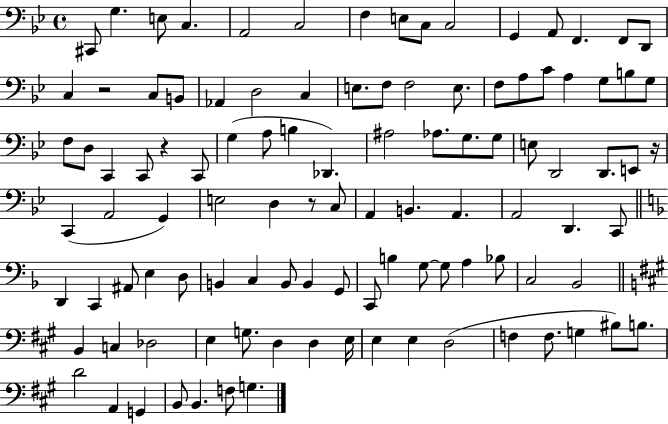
X:1
T:
M:C
L:1/8
K:Bb clef=bass
^C,, G,3 =E, =C,3 | A,,4 C,4 | F,2 =E, C, C,4 | G,,2 A,, F,,3 F,, D,, |
C,2 z4 C, =B,, | _A,,2 D,4 C,2 | =E,3/2 F, F,4 =E,3/2 | F, A, C A,2 G, =B, G, |
F, D, C,,2 C,, z2 C,, | (G,2 A, =B,2 _D,,3) | ^A,4 _A,3/2 G,3/2 G, | =E, D,,4 D,,3/2 =E,, z/2 |
(C,,2 A,,4 G,,2) | =E,4 D,2 z C, | A,,2 =B,,3 A,,3 | A,,4 D,,3 C,, ||
K:F clef=bass
D,,2 C,,2 ^A,, E,2 D, | =B,,2 C,2 =B,, =B,,2 G,, | C,, =B,2 G,- G, A,2 _B, | C,4 B,,4 ||
K:A clef=bass
B,,2 =C,2 _D,4 | E,2 =G,3/2 D,2 D,2 E,/2 | E,2 E,2 (D,4 | =F,2 =F,3/2 =G,2 ^B,) =B,3/2 |
D4 A,,2 =G,,2 | B,, B,,3 =F, =G,3 |]